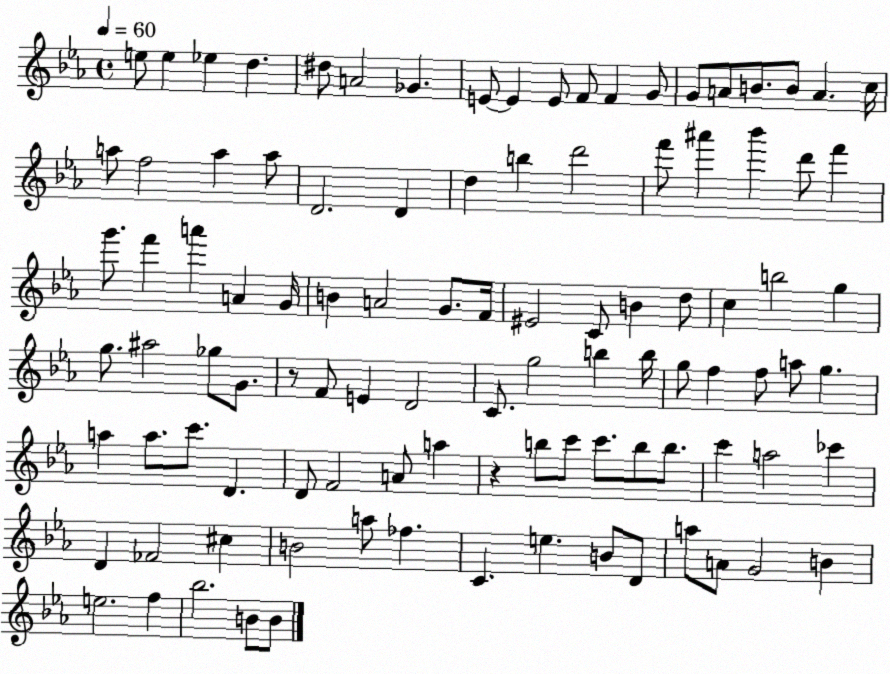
X:1
T:
M:C
L:1/8
Q:1/4=60
K:Eb
=e =e2 _e2 d3 | ^d =A4 _G3 | =E- =E2 =E F F2 G | G =A =B3/2 =B =A3 c/2 |
=a f4 =a2 =a | D6 D2 | d2 =b2 d'4 | f' ^a'2 b'2 d' f'2 |
g'3/2 f'2 =a'2 =A2 G/2 | =B2 =A4 G3/2 F/2 | ^E4 C =B2 d | c2 =b4 g2 |
g3/2 ^a4 _g =G3/2 | z F =E2 D4 | C3/2 g4 =b2 =b/2 | g f2 f =a g3 |
=a2 =a3/2 c'3/2 D3 | D F4 =A =a2 | z2 =b c' c'3/2 =b =b3/2 | c'2 =a4 _c'2 |
D2 _F4 ^c2 | =B4 =a _f3 | C3 =e3 =B D | =a =A G4 =B2 |
=e6 f2 | b6 =B =B |]